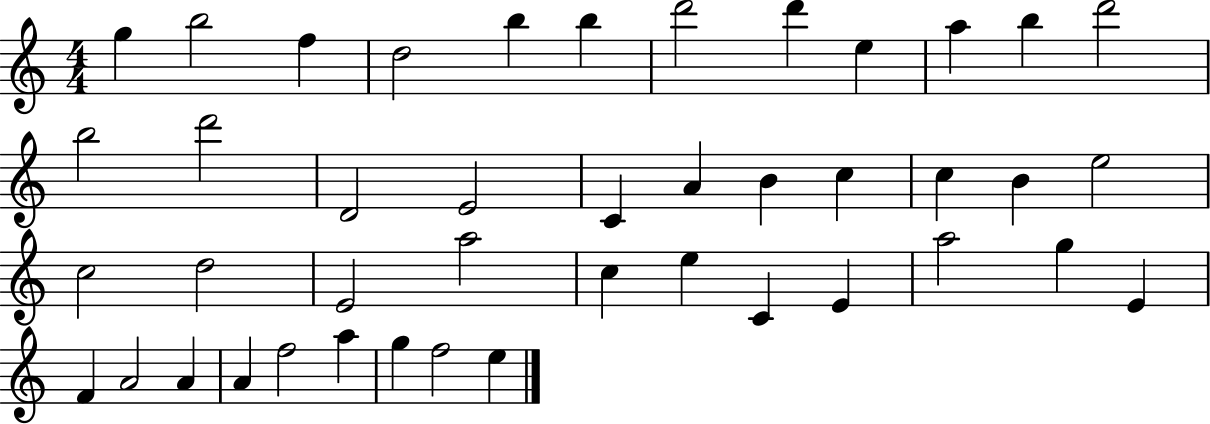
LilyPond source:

{
  \clef treble
  \numericTimeSignature
  \time 4/4
  \key c \major
  g''4 b''2 f''4 | d''2 b''4 b''4 | d'''2 d'''4 e''4 | a''4 b''4 d'''2 | \break b''2 d'''2 | d'2 e'2 | c'4 a'4 b'4 c''4 | c''4 b'4 e''2 | \break c''2 d''2 | e'2 a''2 | c''4 e''4 c'4 e'4 | a''2 g''4 e'4 | \break f'4 a'2 a'4 | a'4 f''2 a''4 | g''4 f''2 e''4 | \bar "|."
}